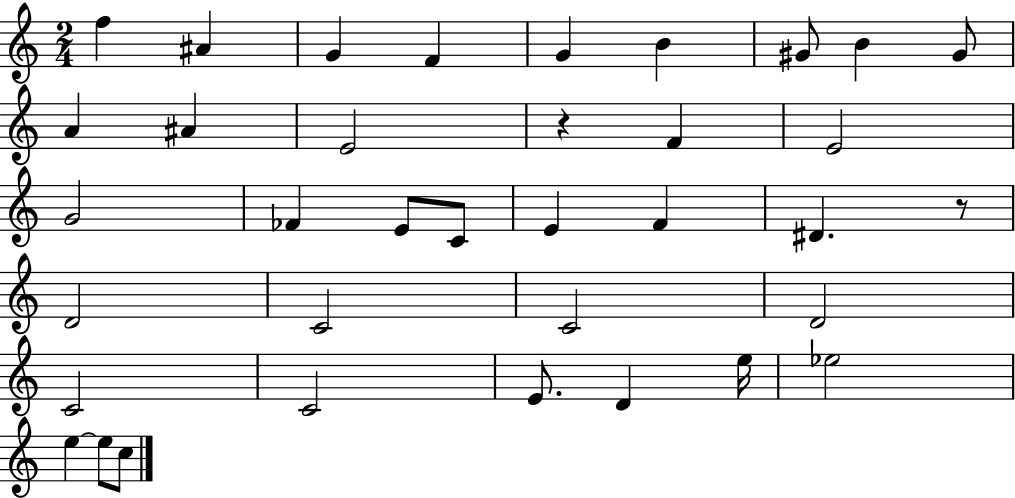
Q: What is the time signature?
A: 2/4